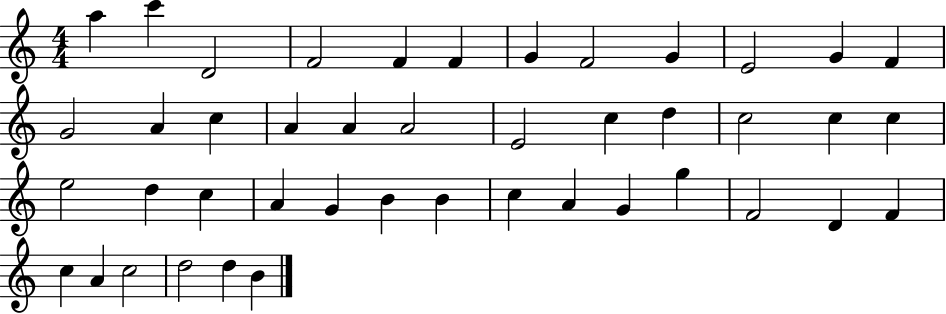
{
  \clef treble
  \numericTimeSignature
  \time 4/4
  \key c \major
  a''4 c'''4 d'2 | f'2 f'4 f'4 | g'4 f'2 g'4 | e'2 g'4 f'4 | \break g'2 a'4 c''4 | a'4 a'4 a'2 | e'2 c''4 d''4 | c''2 c''4 c''4 | \break e''2 d''4 c''4 | a'4 g'4 b'4 b'4 | c''4 a'4 g'4 g''4 | f'2 d'4 f'4 | \break c''4 a'4 c''2 | d''2 d''4 b'4 | \bar "|."
}